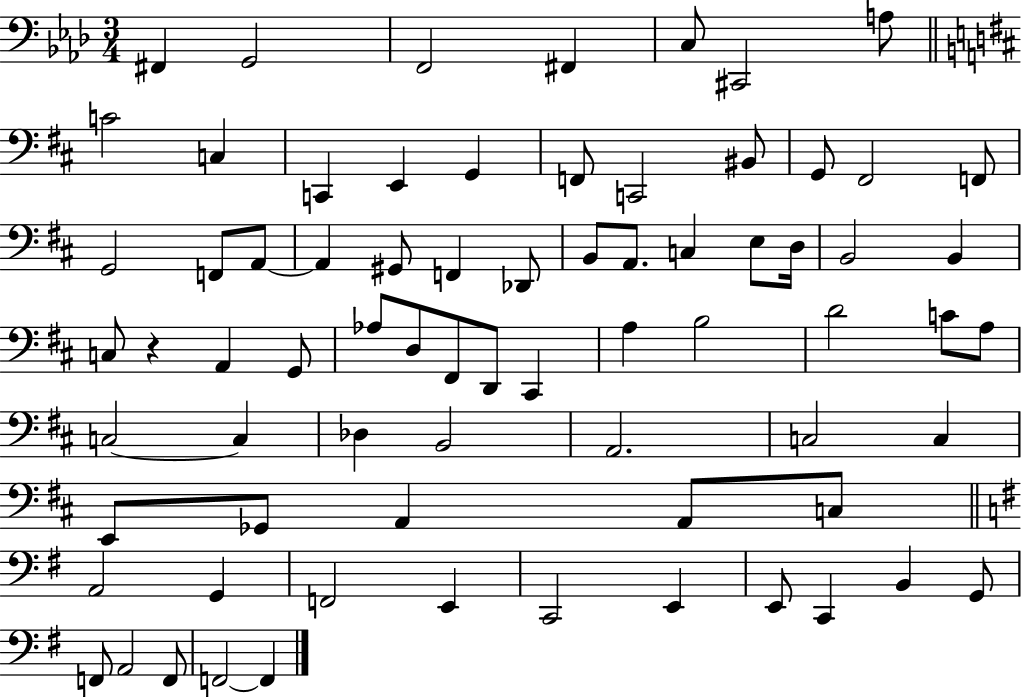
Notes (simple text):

F#2/q G2/h F2/h F#2/q C3/e C#2/h A3/e C4/h C3/q C2/q E2/q G2/q F2/e C2/h B#2/e G2/e F#2/h F2/e G2/h F2/e A2/e A2/q G#2/e F2/q Db2/e B2/e A2/e. C3/q E3/e D3/s B2/h B2/q C3/e R/q A2/q G2/e Ab3/e D3/e F#2/e D2/e C#2/q A3/q B3/h D4/h C4/e A3/e C3/h C3/q Db3/q B2/h A2/h. C3/h C3/q E2/e Gb2/e A2/q A2/e C3/e A2/h G2/q F2/h E2/q C2/h E2/q E2/e C2/q B2/q G2/e F2/e A2/h F2/e F2/h F2/q